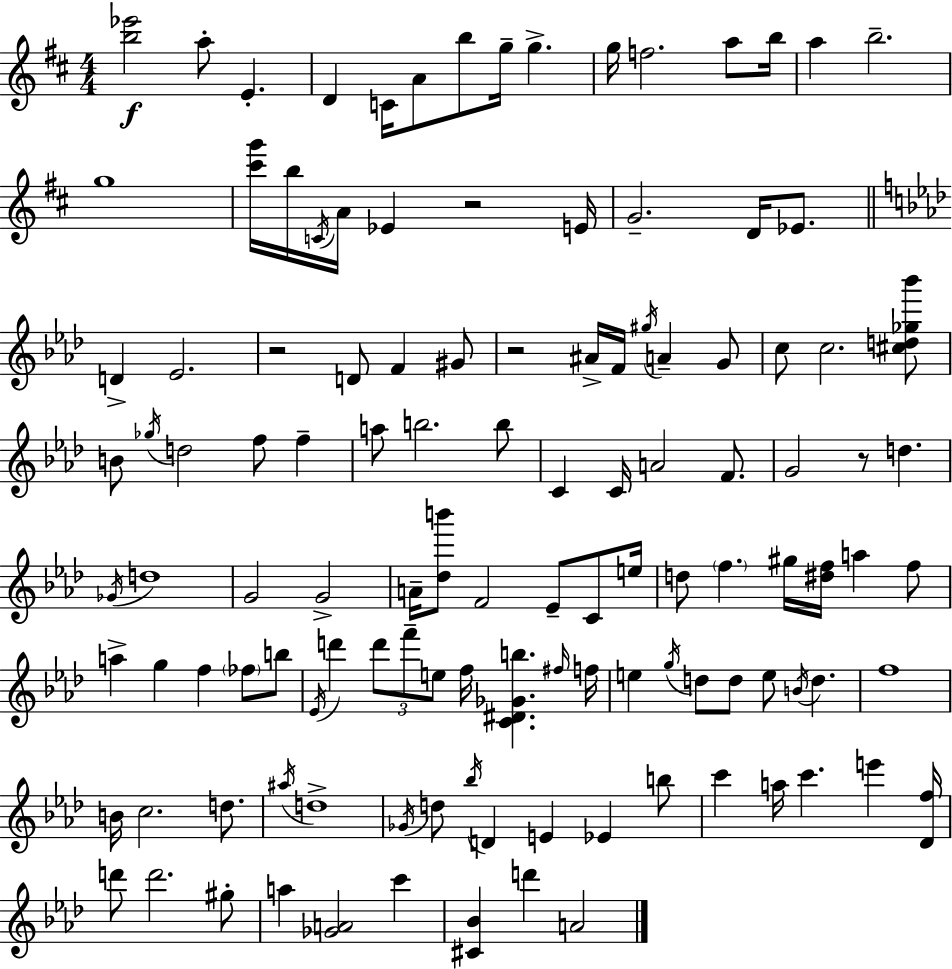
[B5,Eb6]/h A5/e E4/q. D4/q C4/s A4/e B5/e G5/s G5/q. G5/s F5/h. A5/e B5/s A5/q B5/h. G5/w [C#6,G6]/s B5/s {C4/s} A4/s Eb4/q R/h E4/s G4/h. D4/s Eb4/e. D4/q Eb4/h. R/h D4/e F4/q G#4/e R/h A#4/s F4/s {G#5/s} A4/q G4/e C5/e C5/h. [C#5,D5,Gb5,Bb6]/e B4/e {Gb5/s} D5/h F5/e F5/q A5/e B5/h. B5/e C4/q C4/s A4/h F4/e. G4/h R/e D5/q. {Gb4/s} D5/w G4/h G4/h A4/s [Db5,B6]/e F4/h Eb4/e C4/e E5/s D5/e F5/q. G#5/s [D#5,F5]/s A5/q F5/e A5/q G5/q F5/q Fb5/e B5/e {Eb4/s} D6/q 3(D6/e F6/e E5/e) F5/s [C4,D#4,Gb4,B5]/q. {F#5/s} F5/s E5/q {G5/s} D5/e D5/e E5/e {B4/s} D5/q. F5/w B4/s C5/h. D5/e. {A#5/s} D5/w {Gb4/s} D5/e {Bb5/s} D4/q E4/q Eb4/q B5/e C6/q A5/s C6/q. E6/q [Db4,F5]/s D6/e D6/h. G#5/e A5/q [Gb4,A4]/h C6/q [C#4,Bb4]/q D6/q A4/h